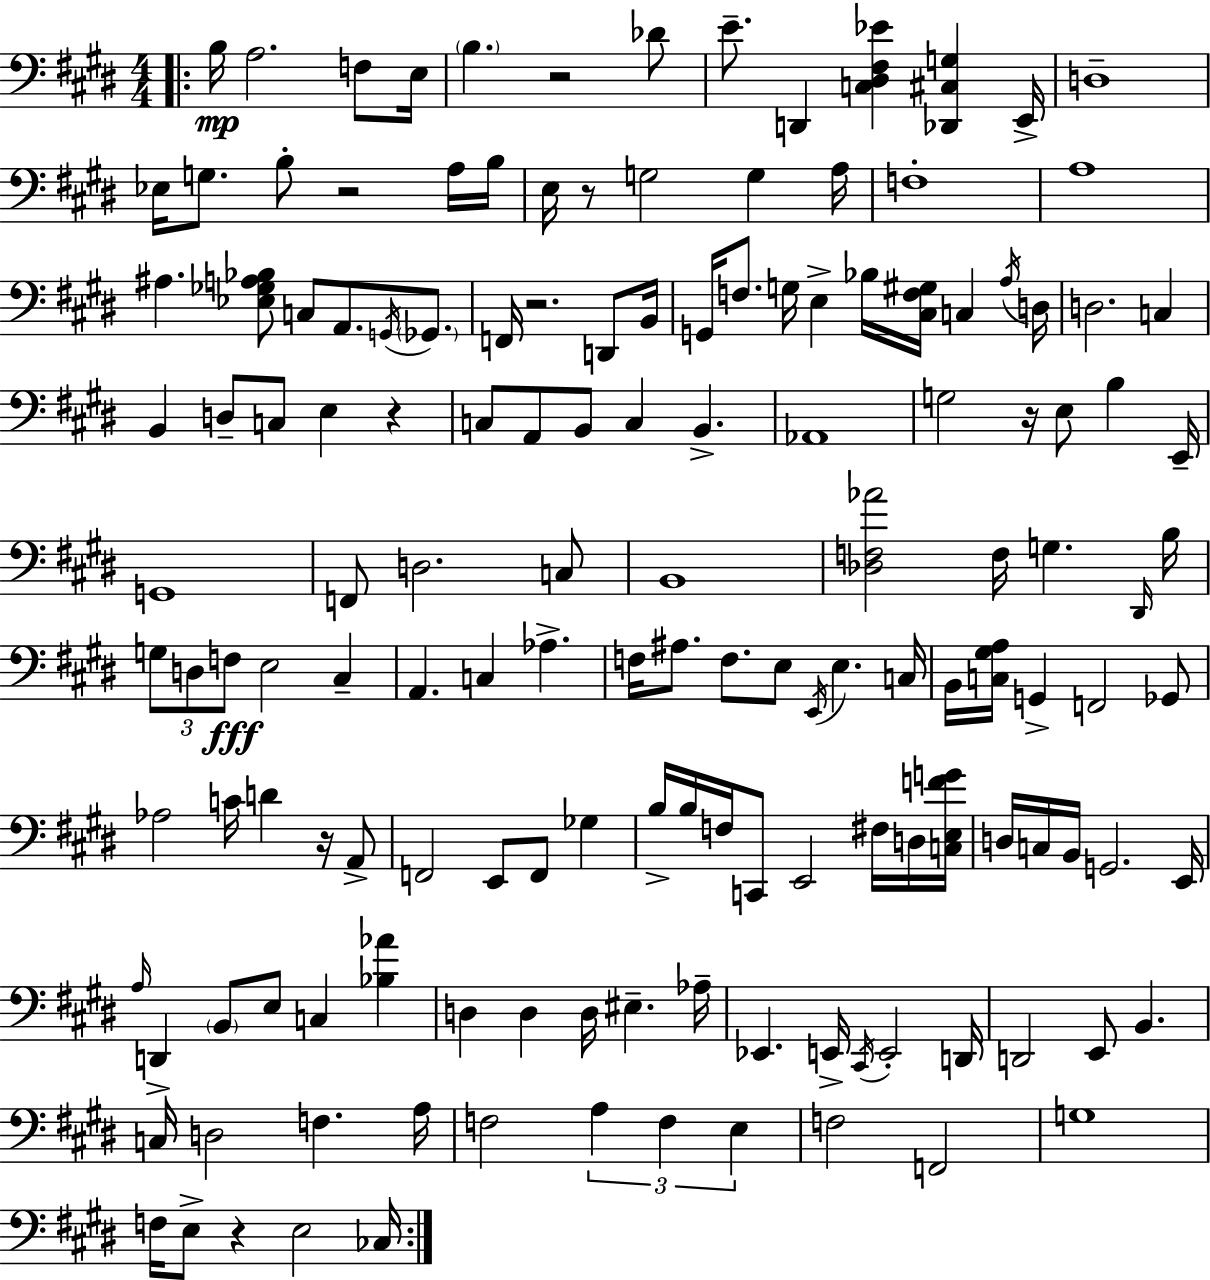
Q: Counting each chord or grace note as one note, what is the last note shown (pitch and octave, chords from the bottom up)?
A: Cb3